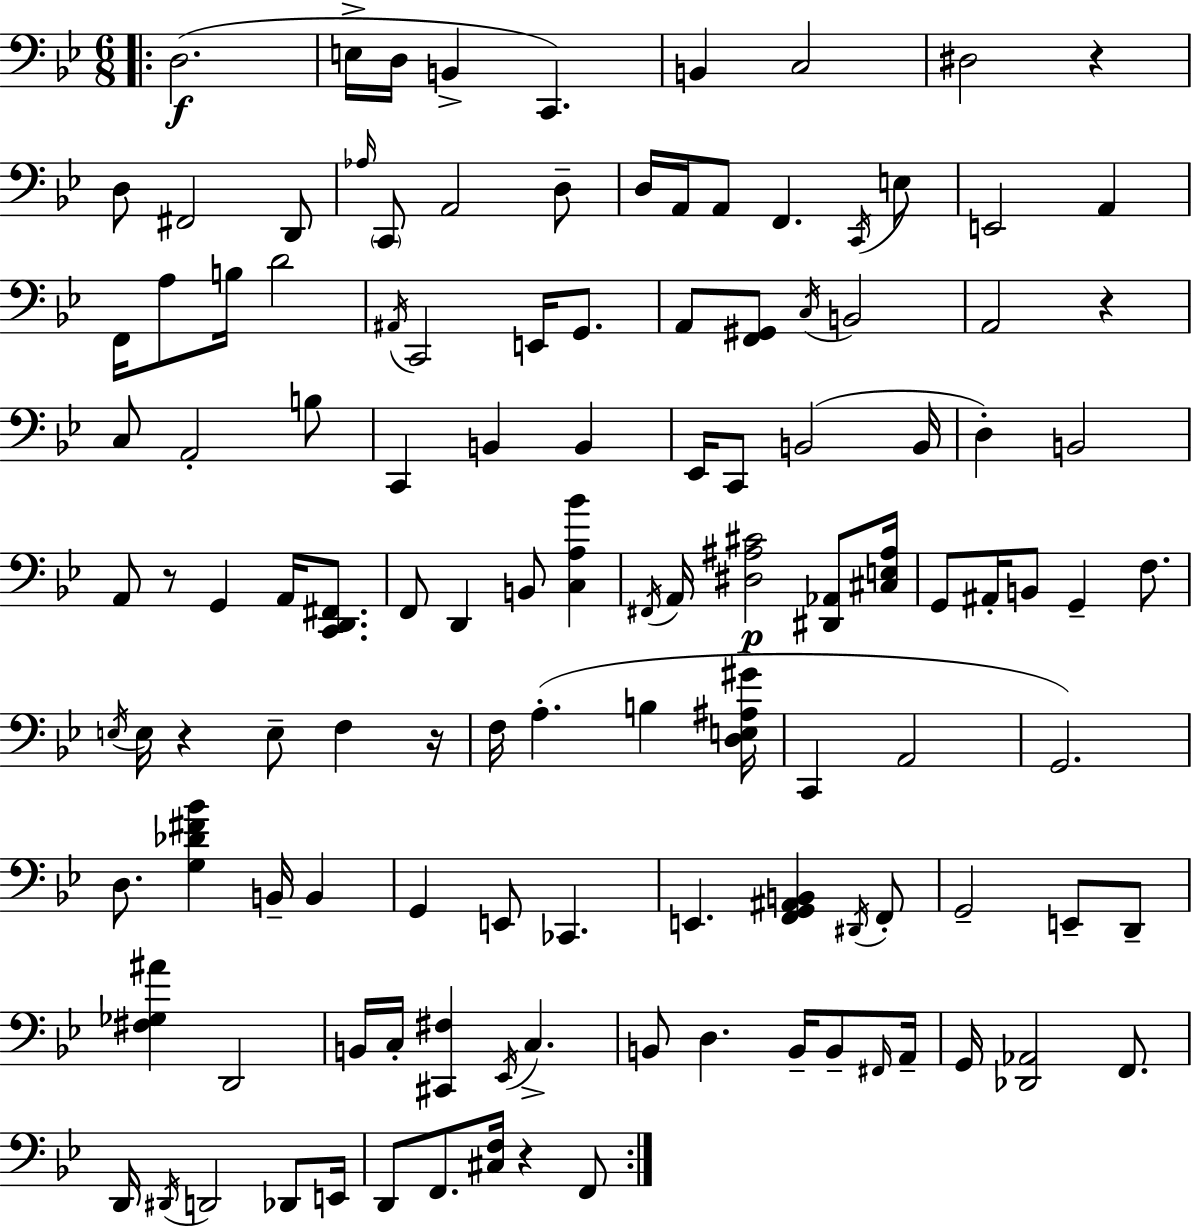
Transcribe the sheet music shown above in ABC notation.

X:1
T:
M:6/8
L:1/8
K:Bb clef=bass
|: (!f!D,6 | !accent!=E,/2 D,/2 !accent!=B,,2 C,,3) | =B,,2 C,4 | ^D,4 z2 |
D, ^F,,4 D,, | {_A,/2} C,, =A,,4 !tenuto!D, | D,/2 A,,/2 A,, F,,3 {/C,,/2} =E, | =E,,4 A,,2 |
F,,/2 A, =B,/2 D4 | {/^A,,/2} C,,4 =E,,/2 G,,3/2 | A,, [F,,^G,,] {/C,/2} =B,,4 | A,,4 z2 |
C, .A,,4 =B, | C,,2 =B,,2 =B,,2 | E,,/2 C,, (=B,,4 =B,,/2 | .D,2) =B,,4 |
A,, z G,,2 A,,/2 [C,,D,,^F,,]3/2 | F,, D,,2 =B,, [C,A,_B]2 | {/^F,,/2} A,,/2 !p![^D,^A,^C]4 [^D,,_A,,] [^C,=E,^A,]/2 | G,, .^A,,/2 =B,, !tenuto!G,,2 F,3/2 |
{/=E,/2} =E,/2 z2 !tenuto!=E, F,2 z/2 | F,/2 (.A,3 =B,2 [D,=E,^A,^G]/2 | C,,2 A,,4 | G,,6) |
D,3/2 [G,_D^FB]2 !tenuto!=B,,/2 =B,,2 | G,,2 =E,, _C,,3 | =E,,3 [F,,G,,^A,,=B,,]2 {/^D,,/2} .F,, | !tenuto!G,,4 !tenuto!=E,, !tenuto!D,, |
[^F,_G,^A]2 D,,4 | =B,,/2 .C,/2 [^C,,^F,]2 {/E,,/2} !accent!=C,3 | =B,, D,3 !tenuto!=B,,/2 !tenuto!=B,, {^F,,/2} !tenuto!A,,/2 | G,,/2 [_D,,_A,,]4 F,,3/2 |
D,,/2 {/^D,,/2} =D,,4 _D,, =E,,/2 | D,, F,,3/2 [^C,F,]/2 z2 F,, :|